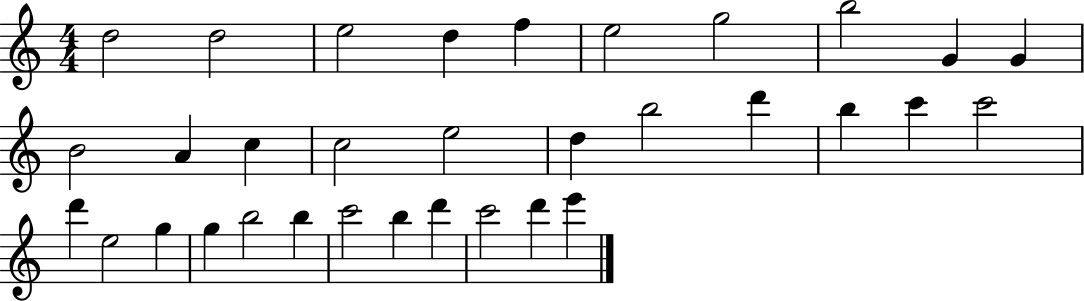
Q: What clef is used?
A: treble